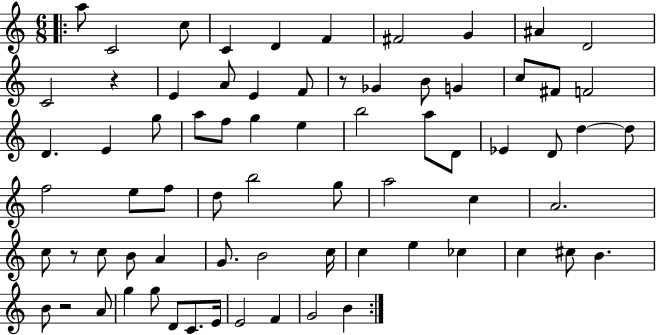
{
  \clef treble
  \numericTimeSignature
  \time 6/8
  \key c \major
  \repeat volta 2 { \bar ".|:" a''8 c'2 c''8 | c'4 d'4 f'4 | fis'2 g'4 | ais'4 d'2 | \break c'2 r4 | e'4 a'8 e'4 f'8 | r8 ges'4 b'8 g'4 | c''8 fis'8 f'2 | \break d'4. e'4 g''8 | a''8 f''8 g''4 e''4 | b''2 a''8 d'8 | ees'4 d'8 d''4~ d''8 | \break f''2 e''8 f''8 | d''8 b''2 g''8 | a''2 c''4 | a'2. | \break c''8 r8 c''8 b'8 a'4 | g'8. b'2 c''16 | c''4 e''4 ces''4 | c''4 cis''8 b'4. | \break b'8 r2 a'8 | g''4 g''8 d'8 c'8. e'16 | e'2 f'4 | g'2 b'4 | \break }
}